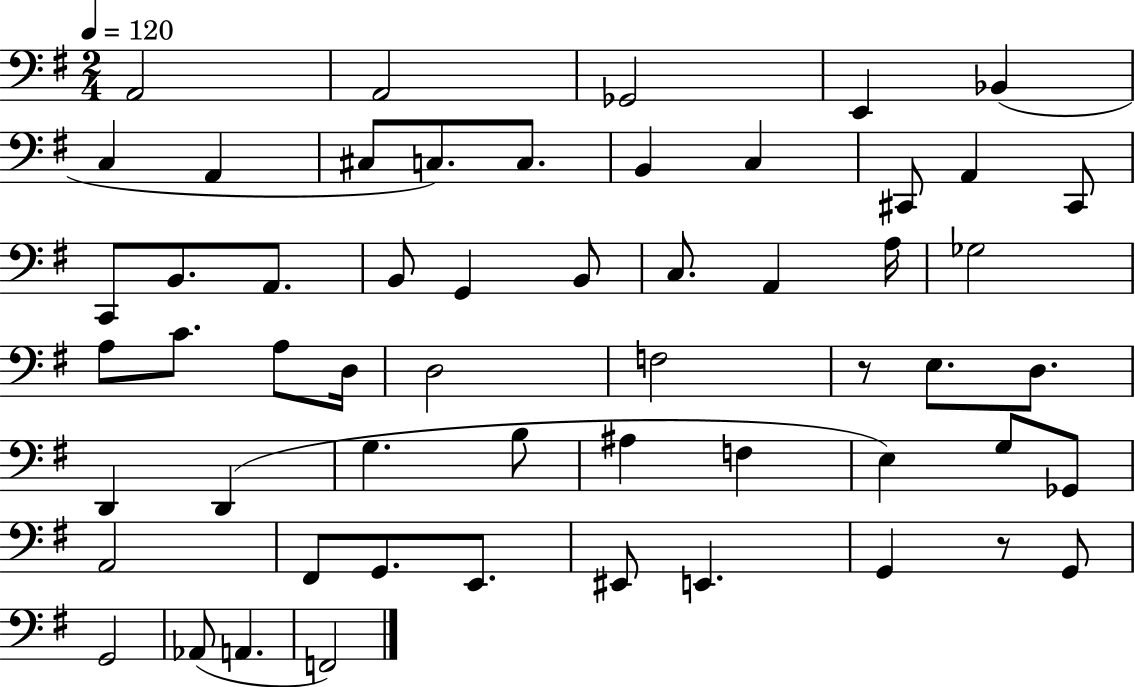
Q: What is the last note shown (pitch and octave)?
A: F2